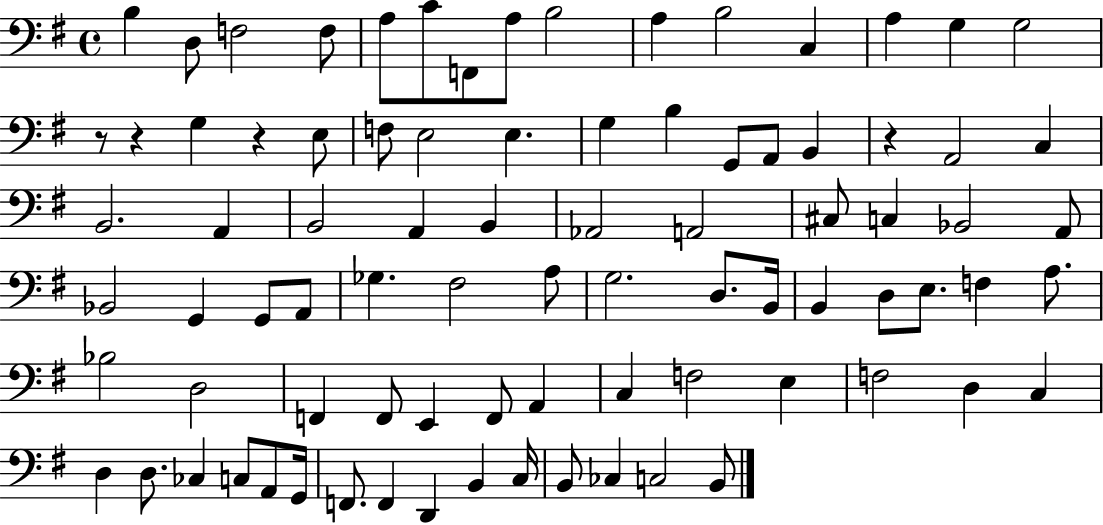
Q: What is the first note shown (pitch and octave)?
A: B3